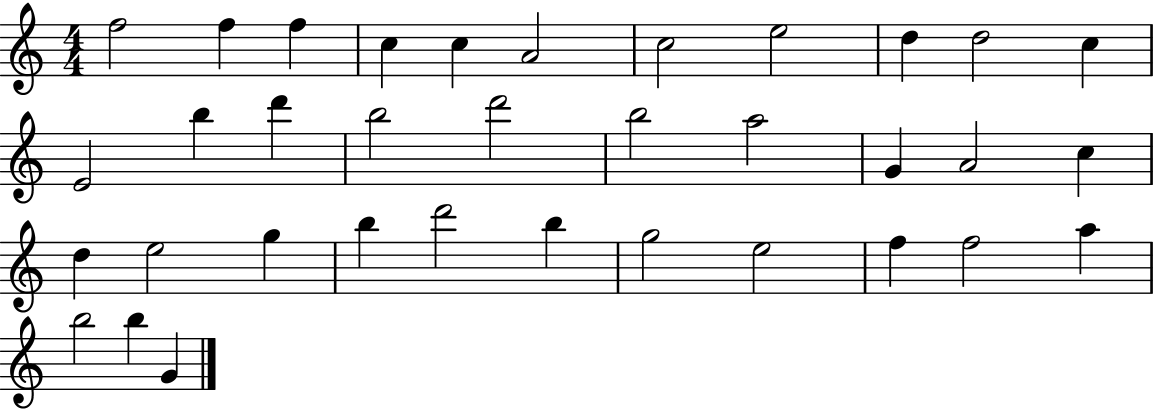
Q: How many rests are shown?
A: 0